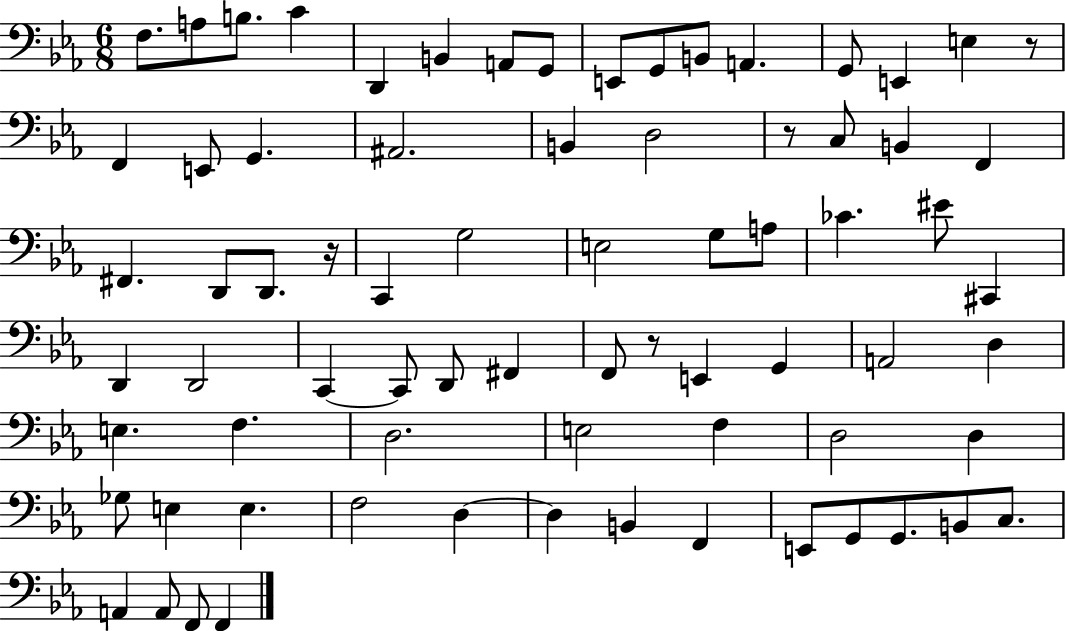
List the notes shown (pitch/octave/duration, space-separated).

F3/e. A3/e B3/e. C4/q D2/q B2/q A2/e G2/e E2/e G2/e B2/e A2/q. G2/e E2/q E3/q R/e F2/q E2/e G2/q. A#2/h. B2/q D3/h R/e C3/e B2/q F2/q F#2/q. D2/e D2/e. R/s C2/q G3/h E3/h G3/e A3/e Cb4/q. E#4/e C#2/q D2/q D2/h C2/q C2/e D2/e F#2/q F2/e R/e E2/q G2/q A2/h D3/q E3/q. F3/q. D3/h. E3/h F3/q D3/h D3/q Gb3/e E3/q E3/q. F3/h D3/q D3/q B2/q F2/q E2/e G2/e G2/e. B2/e C3/e. A2/q A2/e F2/e F2/q